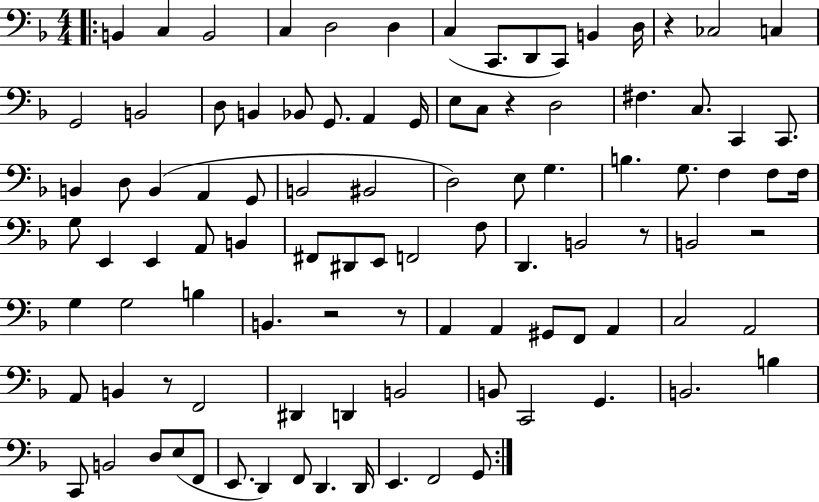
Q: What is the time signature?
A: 4/4